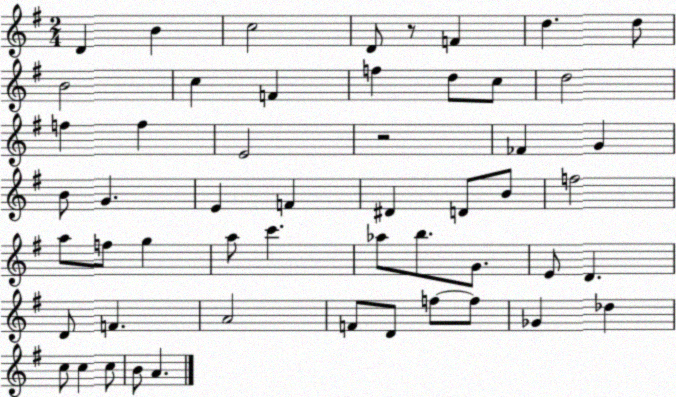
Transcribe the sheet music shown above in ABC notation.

X:1
T:
M:2/4
L:1/8
K:G
D2 B2 | c4 | D z =F2 | d3 d |
B4 | c2 =F2 | =f2 d c | d4 |
=f2 =f2 | E4 | z4 | _F2 G2 |
B G3 | E2 =F2 | ^D2 =D B | =f4 |
a =f g2 | a c'3 | _a b3/2 G3/2 | E D3 |
D =F3 | A4 | =F D =f- =f | _G2 _d2 |
c c2 c | B A3 |]